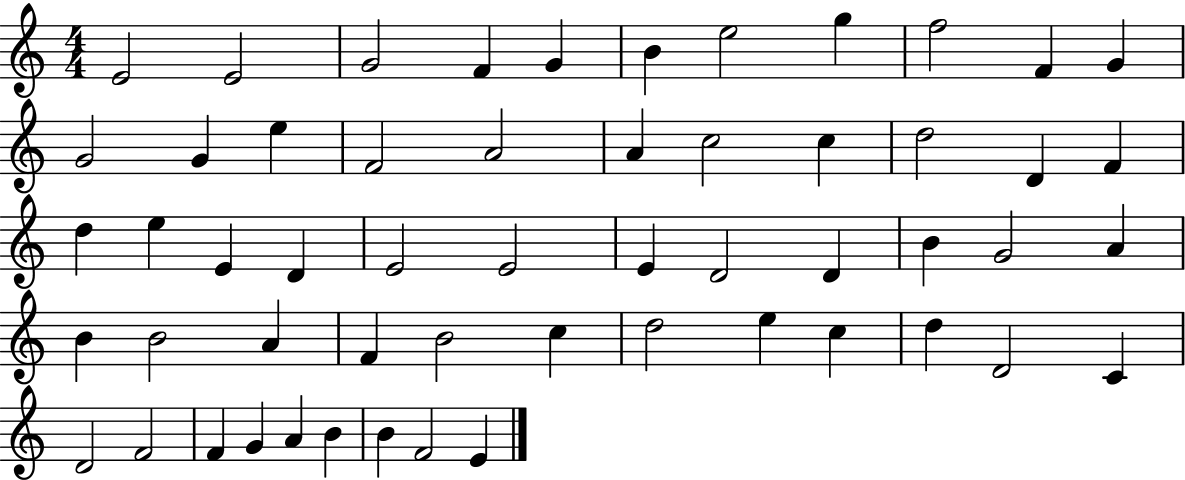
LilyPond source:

{
  \clef treble
  \numericTimeSignature
  \time 4/4
  \key c \major
  e'2 e'2 | g'2 f'4 g'4 | b'4 e''2 g''4 | f''2 f'4 g'4 | \break g'2 g'4 e''4 | f'2 a'2 | a'4 c''2 c''4 | d''2 d'4 f'4 | \break d''4 e''4 e'4 d'4 | e'2 e'2 | e'4 d'2 d'4 | b'4 g'2 a'4 | \break b'4 b'2 a'4 | f'4 b'2 c''4 | d''2 e''4 c''4 | d''4 d'2 c'4 | \break d'2 f'2 | f'4 g'4 a'4 b'4 | b'4 f'2 e'4 | \bar "|."
}